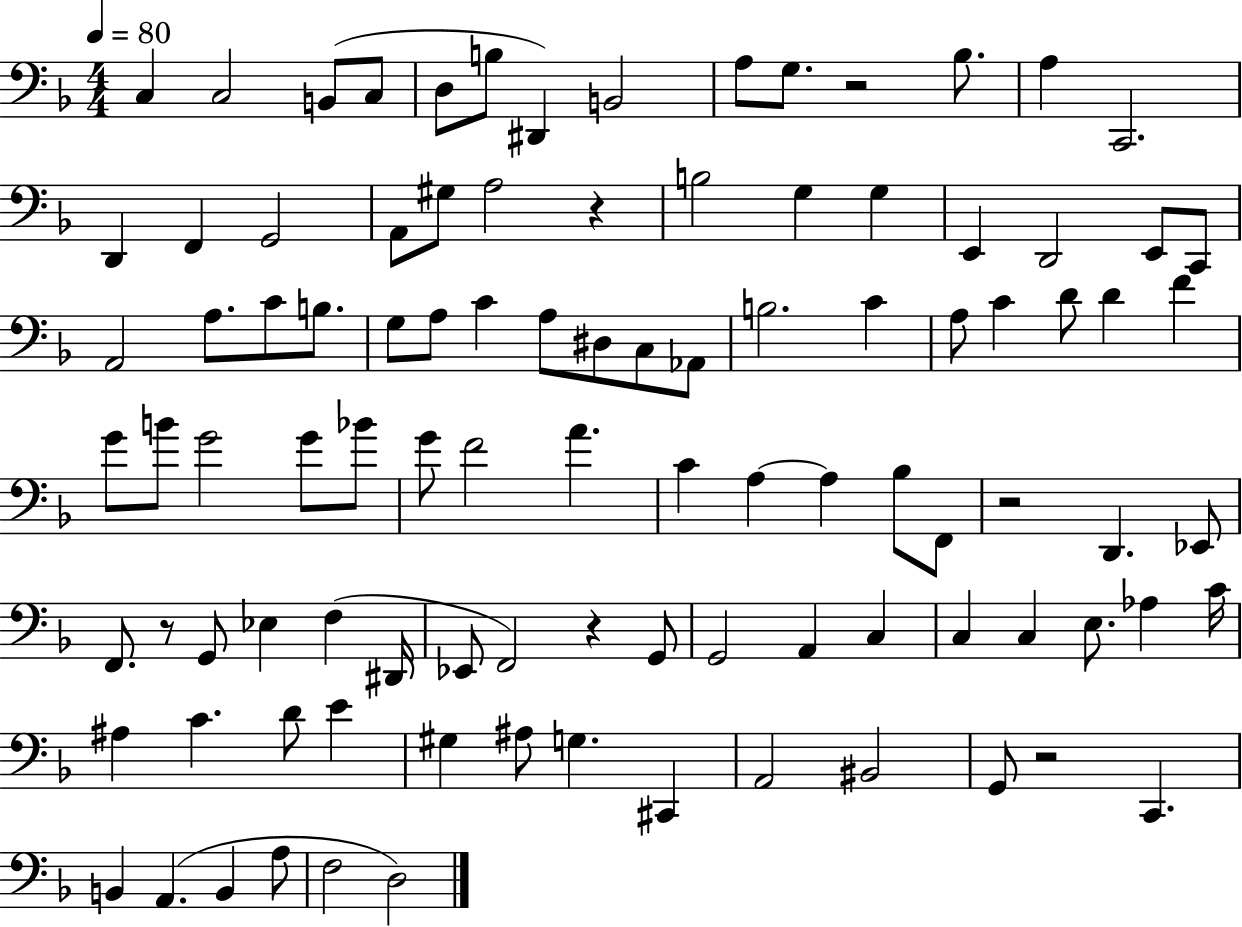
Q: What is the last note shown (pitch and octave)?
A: D3